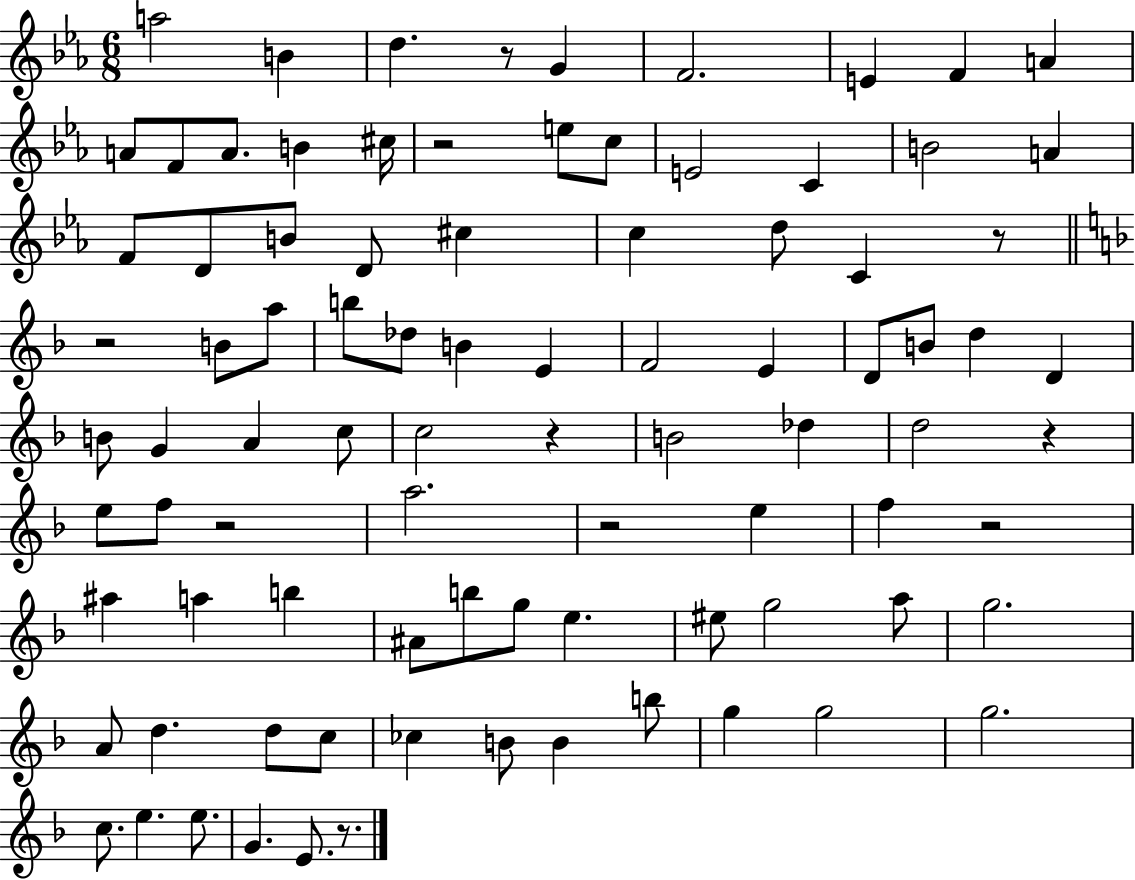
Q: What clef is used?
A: treble